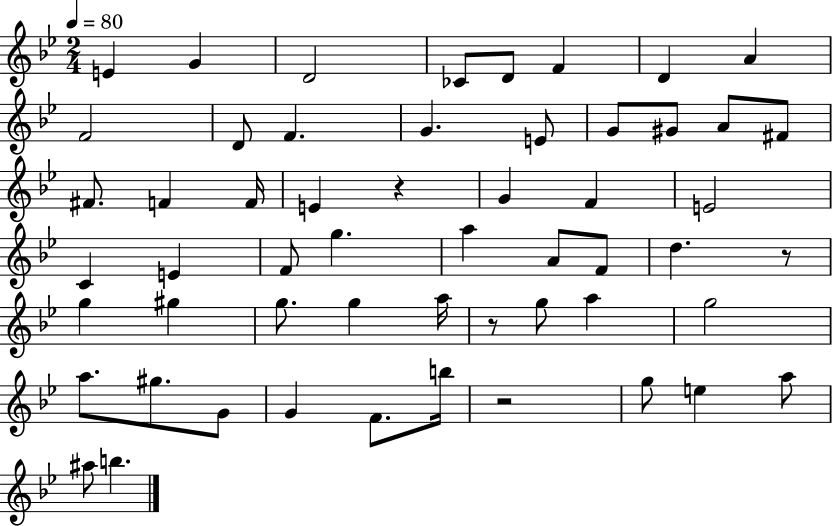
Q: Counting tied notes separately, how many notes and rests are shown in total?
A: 55